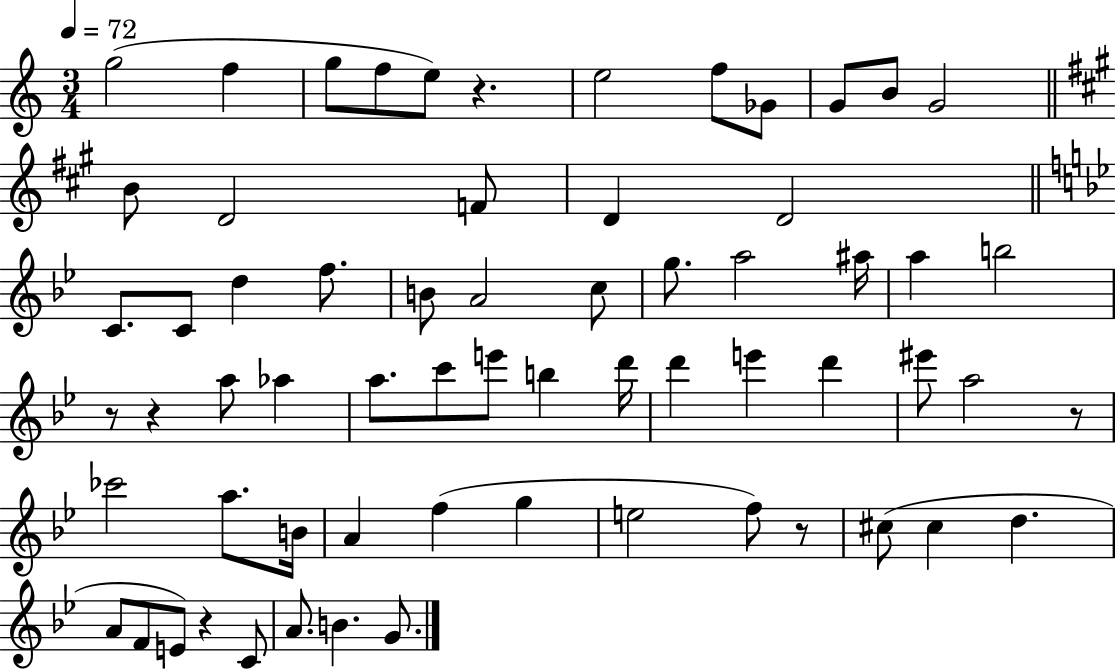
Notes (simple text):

G5/h F5/q G5/e F5/e E5/e R/q. E5/h F5/e Gb4/e G4/e B4/e G4/h B4/e D4/h F4/e D4/q D4/h C4/e. C4/e D5/q F5/e. B4/e A4/h C5/e G5/e. A5/h A#5/s A5/q B5/h R/e R/q A5/e Ab5/q A5/e. C6/e E6/e B5/q D6/s D6/q E6/q D6/q E#6/e A5/h R/e Cb6/h A5/e. B4/s A4/q F5/q G5/q E5/h F5/e R/e C#5/e C#5/q D5/q. A4/e F4/e E4/e R/q C4/e A4/e. B4/q. G4/e.